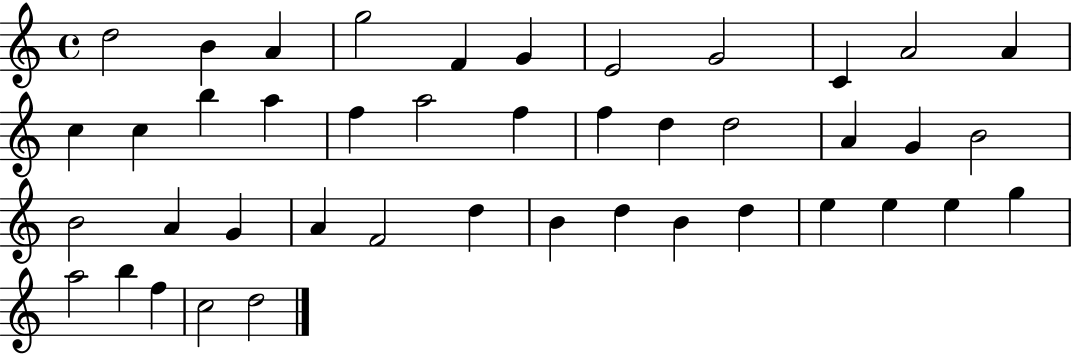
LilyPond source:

{
  \clef treble
  \time 4/4
  \defaultTimeSignature
  \key c \major
  d''2 b'4 a'4 | g''2 f'4 g'4 | e'2 g'2 | c'4 a'2 a'4 | \break c''4 c''4 b''4 a''4 | f''4 a''2 f''4 | f''4 d''4 d''2 | a'4 g'4 b'2 | \break b'2 a'4 g'4 | a'4 f'2 d''4 | b'4 d''4 b'4 d''4 | e''4 e''4 e''4 g''4 | \break a''2 b''4 f''4 | c''2 d''2 | \bar "|."
}